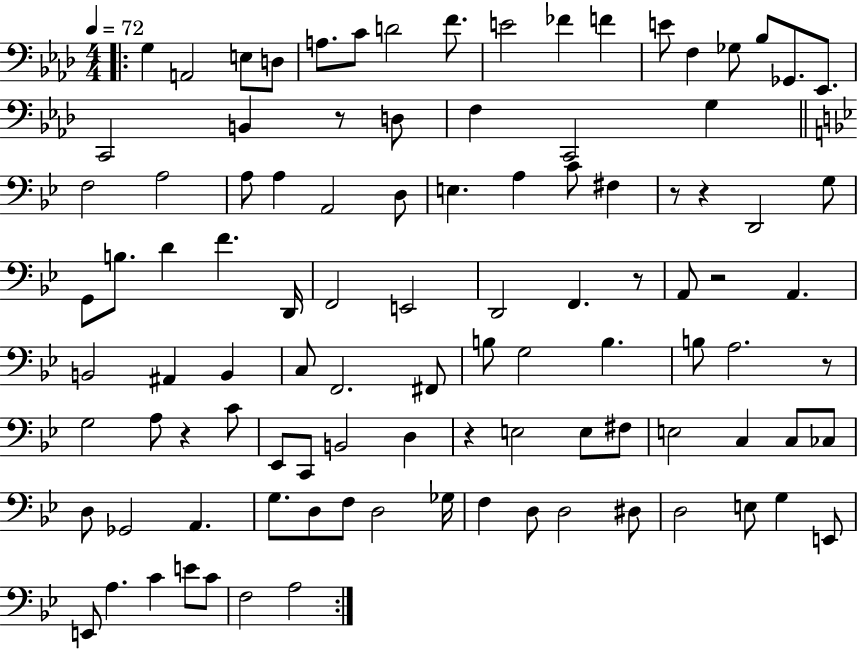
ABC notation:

X:1
T:
M:4/4
L:1/8
Q:1/4=72
K:Ab clef=bass
|: G,2 =A,,4 =E, =D, | =A,3/2 C =D4 F3/2 | =E4 _F2 =F2 | =E F,2 _G, B, _G,,3/2 _E,,3/2 |
C,,4 =B,,2 z =D, | F,2 C,,4 G,2 ||
K:Bb clef=bass
F,4 A,4 | A, A,2 A,,4 D, | =E,3 A,2 C ^F,2 | z z2 D,,4 G, |
G,, =B,3/2 D2 F3 D,,/2 | F,,4 =E,,4 | D,,4 F,,3 z | A,, z4 A,,3 |
=B,,4 ^A,,2 =B,,2 | C, F,,6 ^F,, | =B, G,4 =B,3 | =B, A,6 z |
G,4 A, z2 C | E,, C,, =B,,4 D,2 | z2 =E,4 =E, ^F, | =E,4 C,2 C, _C, |
D, _G,,4 A,,3 | G,3/2 D, F, D,4 _G,/2 | F,2 D, D,4 ^D, | D,4 =E, G,2 =E,, |
=E,, A,3 C2 =E C | F,4 A,4 :|